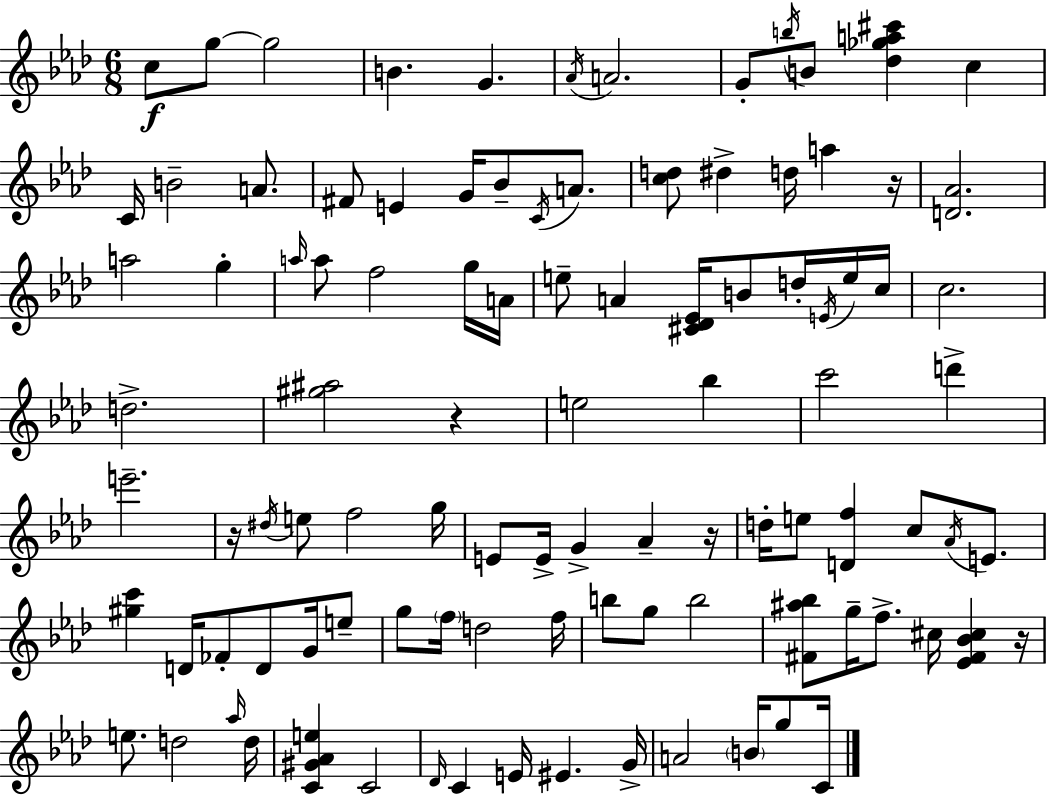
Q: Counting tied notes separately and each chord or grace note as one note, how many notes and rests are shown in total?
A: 101